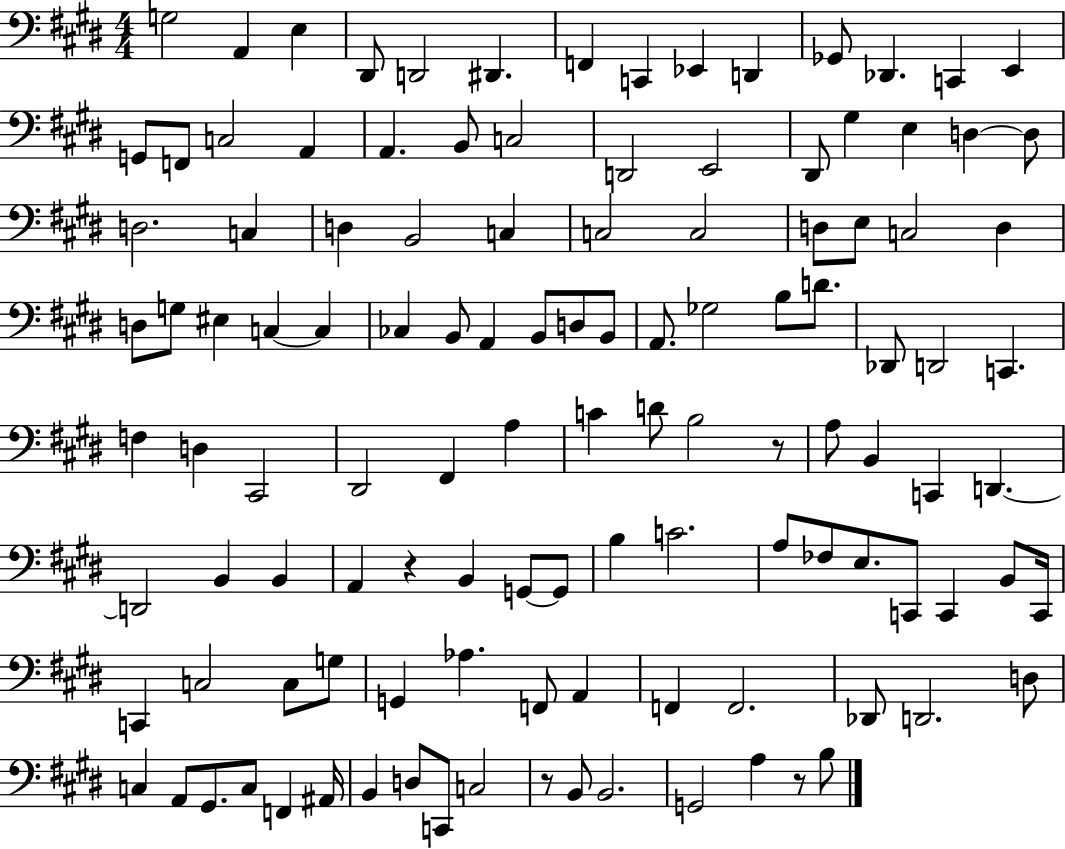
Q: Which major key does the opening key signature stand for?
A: E major